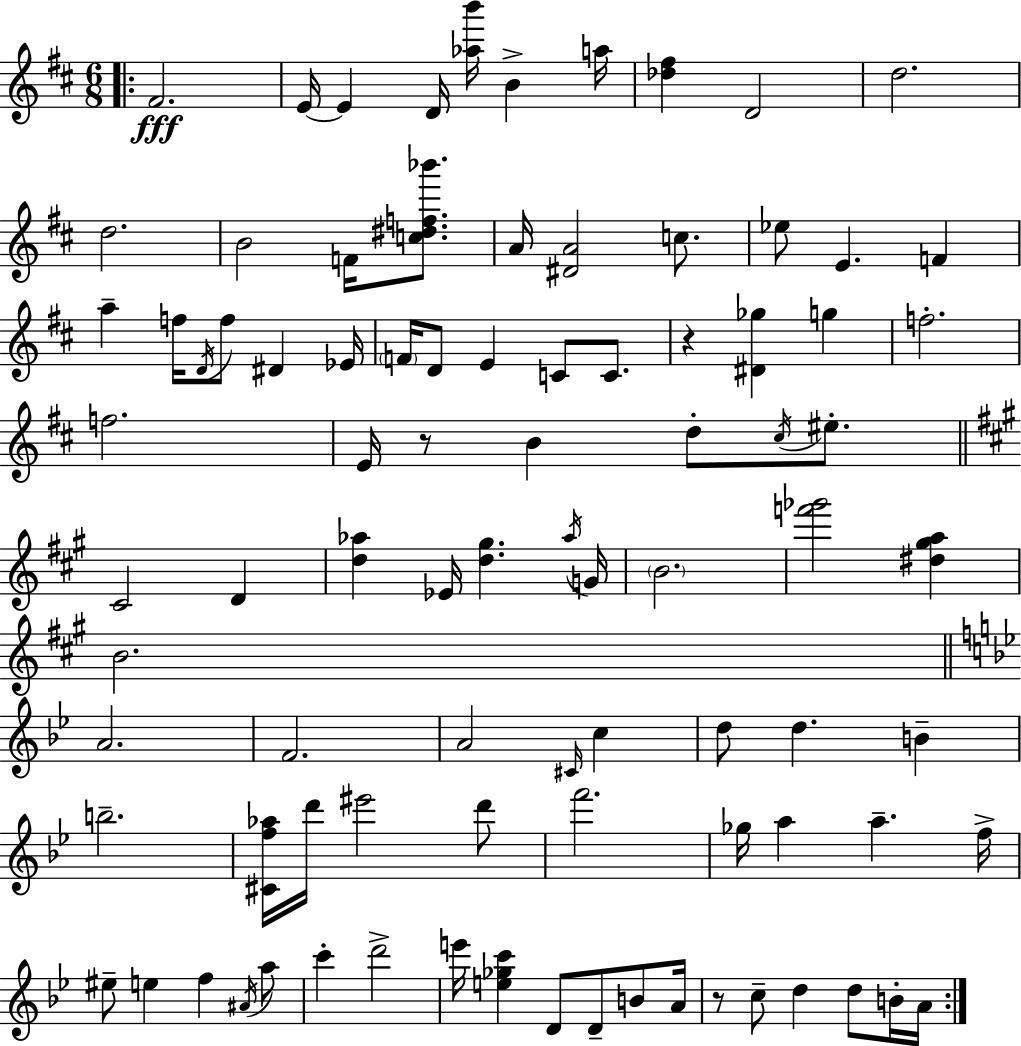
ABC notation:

X:1
T:
M:6/8
L:1/8
K:D
|: !fff!F6 | E/2- E2 D/2 [_ab']/2 !accent!B2 =a/2 | [_df]2 =D4 | d6 |
d6 | B4 =F/2 [=c^d=f_b']3/2 | A/2 [^DA]4 =c3/2 | _e =E3 =F2 |
!tenuto!a2 =f/2 {/D/2} =f ^D2 _E/2 | =F/2 D E2 =C =C3/2 | z2 [^D_g]2 =g2 | .=f6 |
=f6 | E/2 z B2 .d {/c/2} .^e3/2 ||
K:A
C4 D2 | [d_a]2 _E/2 [dg]3 {/_a/2} =G/2 | B6 | [=f'_g']4 [^d^ga]2 |
B6 ||
K:Gm
A6 | F6 | A4 {^C/2} =c2 | d d3 !tenuto!=B2 |
!tenuto!=b6 | [^Cf_a]/2 d'/2 ^e'4 d' | f'6 | _g/2 a2 !tenuto!a3 !accent!f/2 |
!tenuto!^e =e2 f2 {/^A/2} =a | .c'2 !accent!d'4 | =e'/2 [=e_gc']2 D !tenuto!D =B A/2 | z !tenuto!c d2 d .=B/2 A/2 :|